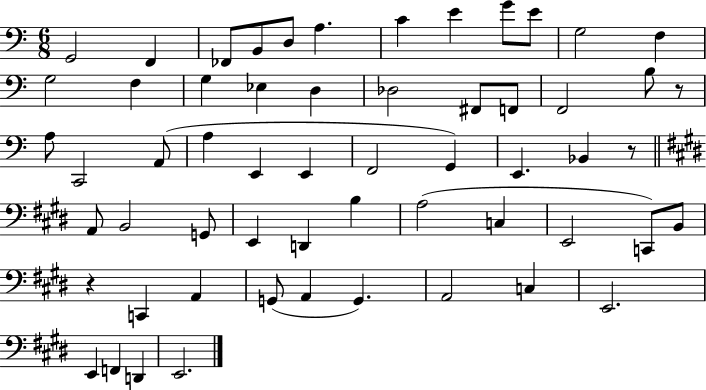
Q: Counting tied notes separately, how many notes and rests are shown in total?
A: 58